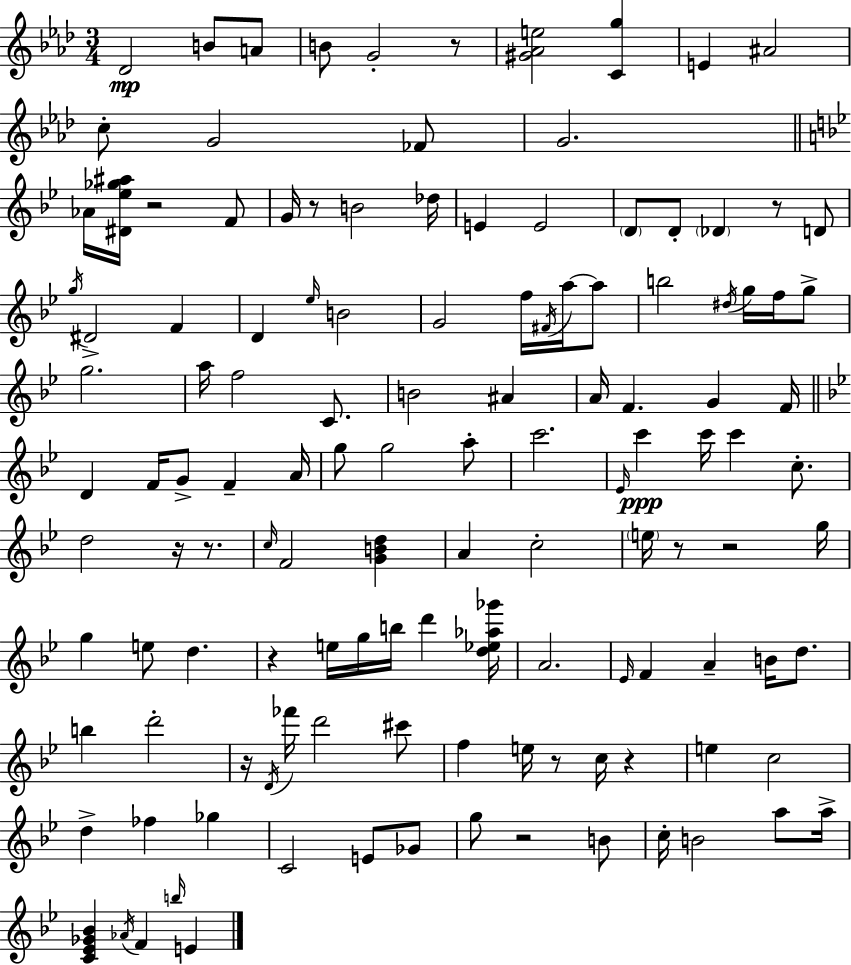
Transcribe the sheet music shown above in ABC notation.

X:1
T:
M:3/4
L:1/8
K:Ab
!mp!D4 =B =A | =B .G4 z | [^GA=e]4 [C=g]2 | =E2 ^A4 |
.c G4 _F | G6 ||
K:Bb
_A/2 [^De_g^a]/2 z4 F | G/2 z =B4 _d/2 | =E2 =E4 | D .D _D2 z =D |
{/g/2} !accent!^D4 F2 | D2 {e/2} =B4 | G4 f/2 {/^F/2} a/2- a | =b4 {/^d/2} g/2 f/2 !accent!g |
g6 | a/2 f4 C3/2 | =B4 ^A2 | A/2 F3 G2 F/2 ||
K:Gm
D2 F/2 !accent!G !tenuto!F2 A/2 | g g4 .a | c'6 | {E/2} !ppp!c'2 c'/2 c'2 .c3/2 |
d4 z/2 z3/2 | {c/2} F4 [G=Bd]2 | A2 .c4 | =e/2 z z4 g/2 |
g2 =e d3 | z2 =e/2 g/2 =b/2 d'2 [d_e_a_g']/2 | A6 | {E/2} F2 !tenuto!A2 =B/2 d3/2 |
=b2 .d'4 | z/2 {/D/2} _f'/2 d'4 ^c' | f2 =e/2 z c/2 z2 | =e2 c4 |
!accent!d2 _f2 _g2 | C4 =E _G | g z4 =B | .c/2 =B4 a !accent!a/2 |
[CE_GB]2 {/_A/2} F2 {=b/2} =E2 |]